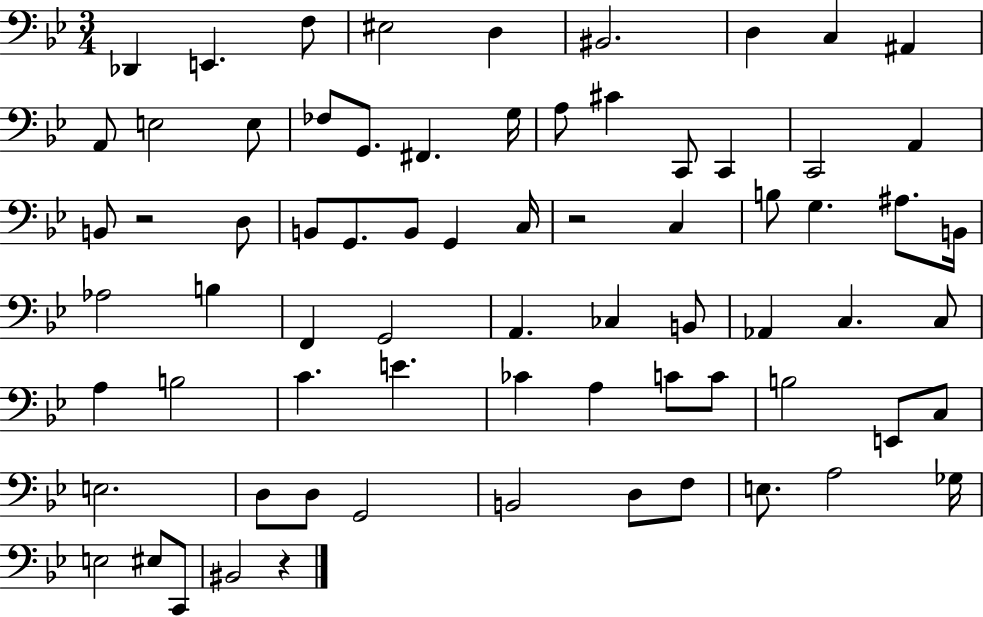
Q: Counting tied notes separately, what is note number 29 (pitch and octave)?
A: C3